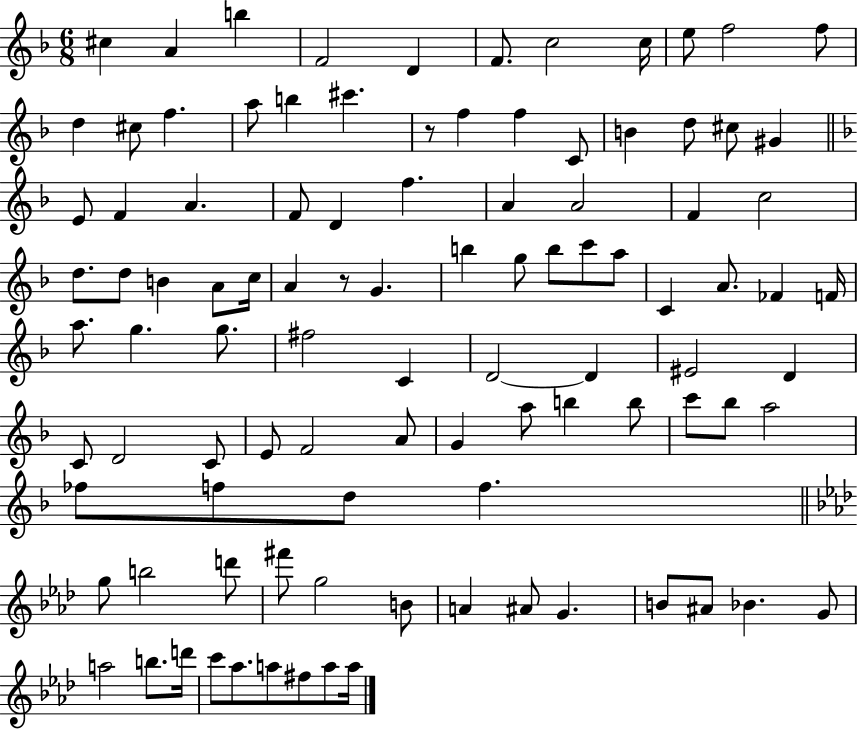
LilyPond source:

{
  \clef treble
  \numericTimeSignature
  \time 6/8
  \key f \major
  cis''4 a'4 b''4 | f'2 d'4 | f'8. c''2 c''16 | e''8 f''2 f''8 | \break d''4 cis''8 f''4. | a''8 b''4 cis'''4. | r8 f''4 f''4 c'8 | b'4 d''8 cis''8 gis'4 | \break \bar "||" \break \key d \minor e'8 f'4 a'4. | f'8 d'4 f''4. | a'4 a'2 | f'4 c''2 | \break d''8. d''8 b'4 a'8 c''16 | a'4 r8 g'4. | b''4 g''8 b''8 c'''8 a''8 | c'4 a'8. fes'4 f'16 | \break a''8. g''4. g''8. | fis''2 c'4 | d'2~ d'4 | eis'2 d'4 | \break c'8 d'2 c'8 | e'8 f'2 a'8 | g'4 a''8 b''4 b''8 | c'''8 bes''8 a''2 | \break fes''8 f''8 d''8 f''4. | \bar "||" \break \key aes \major g''8 b''2 d'''8 | fis'''8 g''2 b'8 | a'4 ais'8 g'4. | b'8 ais'8 bes'4. g'8 | \break a''2 b''8. d'''16 | c'''8 aes''8. a''8 fis''8 a''8 a''16 | \bar "|."
}